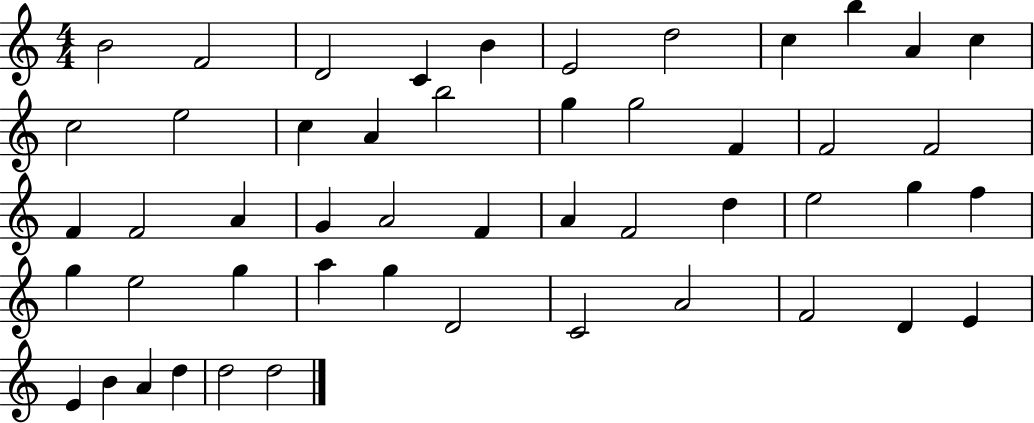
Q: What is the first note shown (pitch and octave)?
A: B4